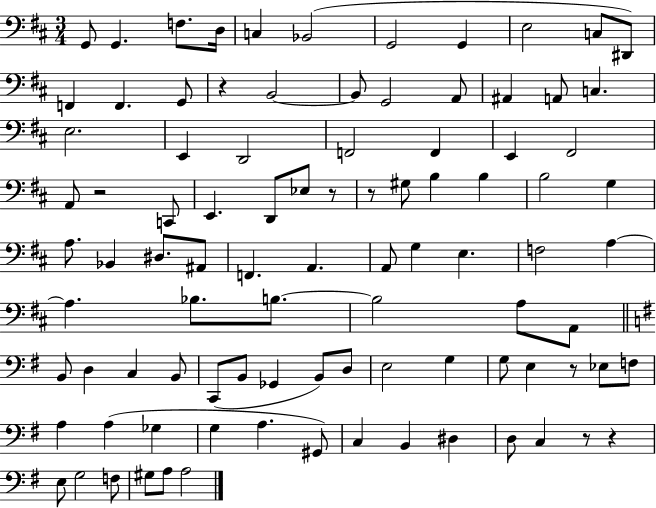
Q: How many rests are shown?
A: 7